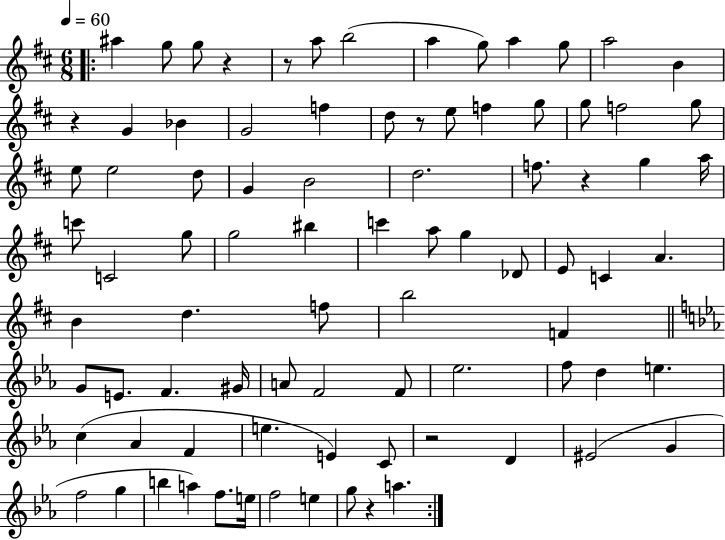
X:1
T:
M:6/8
L:1/8
Q:1/4=60
K:D
|: ^a2 g g z2 | z a (b4 | a2 g) a2 g | a4 B2 |
z2 G2 _B2 | G4 =f2 | d z e =f2 g | g =f4 g |
e e4 d | G2 B4 | d6 | =f3/2 z2 g2 a/2 |
=c' =C4 g | g4 ^b2 | =c'2 a g2 _D | E =C2 A3 |
B2 d3 =f | b4 =F2 ||
K:Eb
G =E3/2 F3 ^G/2 | =A F4 F | e6 | f d2 =e3 |
(c2 A2 F2 | =e3 =E2) C | z4 D2 | (^E4 G2 |
f4 g2 | =b2 =a2) f3/2 =e/2 | f4 =e2 | g z2 =a3 :|